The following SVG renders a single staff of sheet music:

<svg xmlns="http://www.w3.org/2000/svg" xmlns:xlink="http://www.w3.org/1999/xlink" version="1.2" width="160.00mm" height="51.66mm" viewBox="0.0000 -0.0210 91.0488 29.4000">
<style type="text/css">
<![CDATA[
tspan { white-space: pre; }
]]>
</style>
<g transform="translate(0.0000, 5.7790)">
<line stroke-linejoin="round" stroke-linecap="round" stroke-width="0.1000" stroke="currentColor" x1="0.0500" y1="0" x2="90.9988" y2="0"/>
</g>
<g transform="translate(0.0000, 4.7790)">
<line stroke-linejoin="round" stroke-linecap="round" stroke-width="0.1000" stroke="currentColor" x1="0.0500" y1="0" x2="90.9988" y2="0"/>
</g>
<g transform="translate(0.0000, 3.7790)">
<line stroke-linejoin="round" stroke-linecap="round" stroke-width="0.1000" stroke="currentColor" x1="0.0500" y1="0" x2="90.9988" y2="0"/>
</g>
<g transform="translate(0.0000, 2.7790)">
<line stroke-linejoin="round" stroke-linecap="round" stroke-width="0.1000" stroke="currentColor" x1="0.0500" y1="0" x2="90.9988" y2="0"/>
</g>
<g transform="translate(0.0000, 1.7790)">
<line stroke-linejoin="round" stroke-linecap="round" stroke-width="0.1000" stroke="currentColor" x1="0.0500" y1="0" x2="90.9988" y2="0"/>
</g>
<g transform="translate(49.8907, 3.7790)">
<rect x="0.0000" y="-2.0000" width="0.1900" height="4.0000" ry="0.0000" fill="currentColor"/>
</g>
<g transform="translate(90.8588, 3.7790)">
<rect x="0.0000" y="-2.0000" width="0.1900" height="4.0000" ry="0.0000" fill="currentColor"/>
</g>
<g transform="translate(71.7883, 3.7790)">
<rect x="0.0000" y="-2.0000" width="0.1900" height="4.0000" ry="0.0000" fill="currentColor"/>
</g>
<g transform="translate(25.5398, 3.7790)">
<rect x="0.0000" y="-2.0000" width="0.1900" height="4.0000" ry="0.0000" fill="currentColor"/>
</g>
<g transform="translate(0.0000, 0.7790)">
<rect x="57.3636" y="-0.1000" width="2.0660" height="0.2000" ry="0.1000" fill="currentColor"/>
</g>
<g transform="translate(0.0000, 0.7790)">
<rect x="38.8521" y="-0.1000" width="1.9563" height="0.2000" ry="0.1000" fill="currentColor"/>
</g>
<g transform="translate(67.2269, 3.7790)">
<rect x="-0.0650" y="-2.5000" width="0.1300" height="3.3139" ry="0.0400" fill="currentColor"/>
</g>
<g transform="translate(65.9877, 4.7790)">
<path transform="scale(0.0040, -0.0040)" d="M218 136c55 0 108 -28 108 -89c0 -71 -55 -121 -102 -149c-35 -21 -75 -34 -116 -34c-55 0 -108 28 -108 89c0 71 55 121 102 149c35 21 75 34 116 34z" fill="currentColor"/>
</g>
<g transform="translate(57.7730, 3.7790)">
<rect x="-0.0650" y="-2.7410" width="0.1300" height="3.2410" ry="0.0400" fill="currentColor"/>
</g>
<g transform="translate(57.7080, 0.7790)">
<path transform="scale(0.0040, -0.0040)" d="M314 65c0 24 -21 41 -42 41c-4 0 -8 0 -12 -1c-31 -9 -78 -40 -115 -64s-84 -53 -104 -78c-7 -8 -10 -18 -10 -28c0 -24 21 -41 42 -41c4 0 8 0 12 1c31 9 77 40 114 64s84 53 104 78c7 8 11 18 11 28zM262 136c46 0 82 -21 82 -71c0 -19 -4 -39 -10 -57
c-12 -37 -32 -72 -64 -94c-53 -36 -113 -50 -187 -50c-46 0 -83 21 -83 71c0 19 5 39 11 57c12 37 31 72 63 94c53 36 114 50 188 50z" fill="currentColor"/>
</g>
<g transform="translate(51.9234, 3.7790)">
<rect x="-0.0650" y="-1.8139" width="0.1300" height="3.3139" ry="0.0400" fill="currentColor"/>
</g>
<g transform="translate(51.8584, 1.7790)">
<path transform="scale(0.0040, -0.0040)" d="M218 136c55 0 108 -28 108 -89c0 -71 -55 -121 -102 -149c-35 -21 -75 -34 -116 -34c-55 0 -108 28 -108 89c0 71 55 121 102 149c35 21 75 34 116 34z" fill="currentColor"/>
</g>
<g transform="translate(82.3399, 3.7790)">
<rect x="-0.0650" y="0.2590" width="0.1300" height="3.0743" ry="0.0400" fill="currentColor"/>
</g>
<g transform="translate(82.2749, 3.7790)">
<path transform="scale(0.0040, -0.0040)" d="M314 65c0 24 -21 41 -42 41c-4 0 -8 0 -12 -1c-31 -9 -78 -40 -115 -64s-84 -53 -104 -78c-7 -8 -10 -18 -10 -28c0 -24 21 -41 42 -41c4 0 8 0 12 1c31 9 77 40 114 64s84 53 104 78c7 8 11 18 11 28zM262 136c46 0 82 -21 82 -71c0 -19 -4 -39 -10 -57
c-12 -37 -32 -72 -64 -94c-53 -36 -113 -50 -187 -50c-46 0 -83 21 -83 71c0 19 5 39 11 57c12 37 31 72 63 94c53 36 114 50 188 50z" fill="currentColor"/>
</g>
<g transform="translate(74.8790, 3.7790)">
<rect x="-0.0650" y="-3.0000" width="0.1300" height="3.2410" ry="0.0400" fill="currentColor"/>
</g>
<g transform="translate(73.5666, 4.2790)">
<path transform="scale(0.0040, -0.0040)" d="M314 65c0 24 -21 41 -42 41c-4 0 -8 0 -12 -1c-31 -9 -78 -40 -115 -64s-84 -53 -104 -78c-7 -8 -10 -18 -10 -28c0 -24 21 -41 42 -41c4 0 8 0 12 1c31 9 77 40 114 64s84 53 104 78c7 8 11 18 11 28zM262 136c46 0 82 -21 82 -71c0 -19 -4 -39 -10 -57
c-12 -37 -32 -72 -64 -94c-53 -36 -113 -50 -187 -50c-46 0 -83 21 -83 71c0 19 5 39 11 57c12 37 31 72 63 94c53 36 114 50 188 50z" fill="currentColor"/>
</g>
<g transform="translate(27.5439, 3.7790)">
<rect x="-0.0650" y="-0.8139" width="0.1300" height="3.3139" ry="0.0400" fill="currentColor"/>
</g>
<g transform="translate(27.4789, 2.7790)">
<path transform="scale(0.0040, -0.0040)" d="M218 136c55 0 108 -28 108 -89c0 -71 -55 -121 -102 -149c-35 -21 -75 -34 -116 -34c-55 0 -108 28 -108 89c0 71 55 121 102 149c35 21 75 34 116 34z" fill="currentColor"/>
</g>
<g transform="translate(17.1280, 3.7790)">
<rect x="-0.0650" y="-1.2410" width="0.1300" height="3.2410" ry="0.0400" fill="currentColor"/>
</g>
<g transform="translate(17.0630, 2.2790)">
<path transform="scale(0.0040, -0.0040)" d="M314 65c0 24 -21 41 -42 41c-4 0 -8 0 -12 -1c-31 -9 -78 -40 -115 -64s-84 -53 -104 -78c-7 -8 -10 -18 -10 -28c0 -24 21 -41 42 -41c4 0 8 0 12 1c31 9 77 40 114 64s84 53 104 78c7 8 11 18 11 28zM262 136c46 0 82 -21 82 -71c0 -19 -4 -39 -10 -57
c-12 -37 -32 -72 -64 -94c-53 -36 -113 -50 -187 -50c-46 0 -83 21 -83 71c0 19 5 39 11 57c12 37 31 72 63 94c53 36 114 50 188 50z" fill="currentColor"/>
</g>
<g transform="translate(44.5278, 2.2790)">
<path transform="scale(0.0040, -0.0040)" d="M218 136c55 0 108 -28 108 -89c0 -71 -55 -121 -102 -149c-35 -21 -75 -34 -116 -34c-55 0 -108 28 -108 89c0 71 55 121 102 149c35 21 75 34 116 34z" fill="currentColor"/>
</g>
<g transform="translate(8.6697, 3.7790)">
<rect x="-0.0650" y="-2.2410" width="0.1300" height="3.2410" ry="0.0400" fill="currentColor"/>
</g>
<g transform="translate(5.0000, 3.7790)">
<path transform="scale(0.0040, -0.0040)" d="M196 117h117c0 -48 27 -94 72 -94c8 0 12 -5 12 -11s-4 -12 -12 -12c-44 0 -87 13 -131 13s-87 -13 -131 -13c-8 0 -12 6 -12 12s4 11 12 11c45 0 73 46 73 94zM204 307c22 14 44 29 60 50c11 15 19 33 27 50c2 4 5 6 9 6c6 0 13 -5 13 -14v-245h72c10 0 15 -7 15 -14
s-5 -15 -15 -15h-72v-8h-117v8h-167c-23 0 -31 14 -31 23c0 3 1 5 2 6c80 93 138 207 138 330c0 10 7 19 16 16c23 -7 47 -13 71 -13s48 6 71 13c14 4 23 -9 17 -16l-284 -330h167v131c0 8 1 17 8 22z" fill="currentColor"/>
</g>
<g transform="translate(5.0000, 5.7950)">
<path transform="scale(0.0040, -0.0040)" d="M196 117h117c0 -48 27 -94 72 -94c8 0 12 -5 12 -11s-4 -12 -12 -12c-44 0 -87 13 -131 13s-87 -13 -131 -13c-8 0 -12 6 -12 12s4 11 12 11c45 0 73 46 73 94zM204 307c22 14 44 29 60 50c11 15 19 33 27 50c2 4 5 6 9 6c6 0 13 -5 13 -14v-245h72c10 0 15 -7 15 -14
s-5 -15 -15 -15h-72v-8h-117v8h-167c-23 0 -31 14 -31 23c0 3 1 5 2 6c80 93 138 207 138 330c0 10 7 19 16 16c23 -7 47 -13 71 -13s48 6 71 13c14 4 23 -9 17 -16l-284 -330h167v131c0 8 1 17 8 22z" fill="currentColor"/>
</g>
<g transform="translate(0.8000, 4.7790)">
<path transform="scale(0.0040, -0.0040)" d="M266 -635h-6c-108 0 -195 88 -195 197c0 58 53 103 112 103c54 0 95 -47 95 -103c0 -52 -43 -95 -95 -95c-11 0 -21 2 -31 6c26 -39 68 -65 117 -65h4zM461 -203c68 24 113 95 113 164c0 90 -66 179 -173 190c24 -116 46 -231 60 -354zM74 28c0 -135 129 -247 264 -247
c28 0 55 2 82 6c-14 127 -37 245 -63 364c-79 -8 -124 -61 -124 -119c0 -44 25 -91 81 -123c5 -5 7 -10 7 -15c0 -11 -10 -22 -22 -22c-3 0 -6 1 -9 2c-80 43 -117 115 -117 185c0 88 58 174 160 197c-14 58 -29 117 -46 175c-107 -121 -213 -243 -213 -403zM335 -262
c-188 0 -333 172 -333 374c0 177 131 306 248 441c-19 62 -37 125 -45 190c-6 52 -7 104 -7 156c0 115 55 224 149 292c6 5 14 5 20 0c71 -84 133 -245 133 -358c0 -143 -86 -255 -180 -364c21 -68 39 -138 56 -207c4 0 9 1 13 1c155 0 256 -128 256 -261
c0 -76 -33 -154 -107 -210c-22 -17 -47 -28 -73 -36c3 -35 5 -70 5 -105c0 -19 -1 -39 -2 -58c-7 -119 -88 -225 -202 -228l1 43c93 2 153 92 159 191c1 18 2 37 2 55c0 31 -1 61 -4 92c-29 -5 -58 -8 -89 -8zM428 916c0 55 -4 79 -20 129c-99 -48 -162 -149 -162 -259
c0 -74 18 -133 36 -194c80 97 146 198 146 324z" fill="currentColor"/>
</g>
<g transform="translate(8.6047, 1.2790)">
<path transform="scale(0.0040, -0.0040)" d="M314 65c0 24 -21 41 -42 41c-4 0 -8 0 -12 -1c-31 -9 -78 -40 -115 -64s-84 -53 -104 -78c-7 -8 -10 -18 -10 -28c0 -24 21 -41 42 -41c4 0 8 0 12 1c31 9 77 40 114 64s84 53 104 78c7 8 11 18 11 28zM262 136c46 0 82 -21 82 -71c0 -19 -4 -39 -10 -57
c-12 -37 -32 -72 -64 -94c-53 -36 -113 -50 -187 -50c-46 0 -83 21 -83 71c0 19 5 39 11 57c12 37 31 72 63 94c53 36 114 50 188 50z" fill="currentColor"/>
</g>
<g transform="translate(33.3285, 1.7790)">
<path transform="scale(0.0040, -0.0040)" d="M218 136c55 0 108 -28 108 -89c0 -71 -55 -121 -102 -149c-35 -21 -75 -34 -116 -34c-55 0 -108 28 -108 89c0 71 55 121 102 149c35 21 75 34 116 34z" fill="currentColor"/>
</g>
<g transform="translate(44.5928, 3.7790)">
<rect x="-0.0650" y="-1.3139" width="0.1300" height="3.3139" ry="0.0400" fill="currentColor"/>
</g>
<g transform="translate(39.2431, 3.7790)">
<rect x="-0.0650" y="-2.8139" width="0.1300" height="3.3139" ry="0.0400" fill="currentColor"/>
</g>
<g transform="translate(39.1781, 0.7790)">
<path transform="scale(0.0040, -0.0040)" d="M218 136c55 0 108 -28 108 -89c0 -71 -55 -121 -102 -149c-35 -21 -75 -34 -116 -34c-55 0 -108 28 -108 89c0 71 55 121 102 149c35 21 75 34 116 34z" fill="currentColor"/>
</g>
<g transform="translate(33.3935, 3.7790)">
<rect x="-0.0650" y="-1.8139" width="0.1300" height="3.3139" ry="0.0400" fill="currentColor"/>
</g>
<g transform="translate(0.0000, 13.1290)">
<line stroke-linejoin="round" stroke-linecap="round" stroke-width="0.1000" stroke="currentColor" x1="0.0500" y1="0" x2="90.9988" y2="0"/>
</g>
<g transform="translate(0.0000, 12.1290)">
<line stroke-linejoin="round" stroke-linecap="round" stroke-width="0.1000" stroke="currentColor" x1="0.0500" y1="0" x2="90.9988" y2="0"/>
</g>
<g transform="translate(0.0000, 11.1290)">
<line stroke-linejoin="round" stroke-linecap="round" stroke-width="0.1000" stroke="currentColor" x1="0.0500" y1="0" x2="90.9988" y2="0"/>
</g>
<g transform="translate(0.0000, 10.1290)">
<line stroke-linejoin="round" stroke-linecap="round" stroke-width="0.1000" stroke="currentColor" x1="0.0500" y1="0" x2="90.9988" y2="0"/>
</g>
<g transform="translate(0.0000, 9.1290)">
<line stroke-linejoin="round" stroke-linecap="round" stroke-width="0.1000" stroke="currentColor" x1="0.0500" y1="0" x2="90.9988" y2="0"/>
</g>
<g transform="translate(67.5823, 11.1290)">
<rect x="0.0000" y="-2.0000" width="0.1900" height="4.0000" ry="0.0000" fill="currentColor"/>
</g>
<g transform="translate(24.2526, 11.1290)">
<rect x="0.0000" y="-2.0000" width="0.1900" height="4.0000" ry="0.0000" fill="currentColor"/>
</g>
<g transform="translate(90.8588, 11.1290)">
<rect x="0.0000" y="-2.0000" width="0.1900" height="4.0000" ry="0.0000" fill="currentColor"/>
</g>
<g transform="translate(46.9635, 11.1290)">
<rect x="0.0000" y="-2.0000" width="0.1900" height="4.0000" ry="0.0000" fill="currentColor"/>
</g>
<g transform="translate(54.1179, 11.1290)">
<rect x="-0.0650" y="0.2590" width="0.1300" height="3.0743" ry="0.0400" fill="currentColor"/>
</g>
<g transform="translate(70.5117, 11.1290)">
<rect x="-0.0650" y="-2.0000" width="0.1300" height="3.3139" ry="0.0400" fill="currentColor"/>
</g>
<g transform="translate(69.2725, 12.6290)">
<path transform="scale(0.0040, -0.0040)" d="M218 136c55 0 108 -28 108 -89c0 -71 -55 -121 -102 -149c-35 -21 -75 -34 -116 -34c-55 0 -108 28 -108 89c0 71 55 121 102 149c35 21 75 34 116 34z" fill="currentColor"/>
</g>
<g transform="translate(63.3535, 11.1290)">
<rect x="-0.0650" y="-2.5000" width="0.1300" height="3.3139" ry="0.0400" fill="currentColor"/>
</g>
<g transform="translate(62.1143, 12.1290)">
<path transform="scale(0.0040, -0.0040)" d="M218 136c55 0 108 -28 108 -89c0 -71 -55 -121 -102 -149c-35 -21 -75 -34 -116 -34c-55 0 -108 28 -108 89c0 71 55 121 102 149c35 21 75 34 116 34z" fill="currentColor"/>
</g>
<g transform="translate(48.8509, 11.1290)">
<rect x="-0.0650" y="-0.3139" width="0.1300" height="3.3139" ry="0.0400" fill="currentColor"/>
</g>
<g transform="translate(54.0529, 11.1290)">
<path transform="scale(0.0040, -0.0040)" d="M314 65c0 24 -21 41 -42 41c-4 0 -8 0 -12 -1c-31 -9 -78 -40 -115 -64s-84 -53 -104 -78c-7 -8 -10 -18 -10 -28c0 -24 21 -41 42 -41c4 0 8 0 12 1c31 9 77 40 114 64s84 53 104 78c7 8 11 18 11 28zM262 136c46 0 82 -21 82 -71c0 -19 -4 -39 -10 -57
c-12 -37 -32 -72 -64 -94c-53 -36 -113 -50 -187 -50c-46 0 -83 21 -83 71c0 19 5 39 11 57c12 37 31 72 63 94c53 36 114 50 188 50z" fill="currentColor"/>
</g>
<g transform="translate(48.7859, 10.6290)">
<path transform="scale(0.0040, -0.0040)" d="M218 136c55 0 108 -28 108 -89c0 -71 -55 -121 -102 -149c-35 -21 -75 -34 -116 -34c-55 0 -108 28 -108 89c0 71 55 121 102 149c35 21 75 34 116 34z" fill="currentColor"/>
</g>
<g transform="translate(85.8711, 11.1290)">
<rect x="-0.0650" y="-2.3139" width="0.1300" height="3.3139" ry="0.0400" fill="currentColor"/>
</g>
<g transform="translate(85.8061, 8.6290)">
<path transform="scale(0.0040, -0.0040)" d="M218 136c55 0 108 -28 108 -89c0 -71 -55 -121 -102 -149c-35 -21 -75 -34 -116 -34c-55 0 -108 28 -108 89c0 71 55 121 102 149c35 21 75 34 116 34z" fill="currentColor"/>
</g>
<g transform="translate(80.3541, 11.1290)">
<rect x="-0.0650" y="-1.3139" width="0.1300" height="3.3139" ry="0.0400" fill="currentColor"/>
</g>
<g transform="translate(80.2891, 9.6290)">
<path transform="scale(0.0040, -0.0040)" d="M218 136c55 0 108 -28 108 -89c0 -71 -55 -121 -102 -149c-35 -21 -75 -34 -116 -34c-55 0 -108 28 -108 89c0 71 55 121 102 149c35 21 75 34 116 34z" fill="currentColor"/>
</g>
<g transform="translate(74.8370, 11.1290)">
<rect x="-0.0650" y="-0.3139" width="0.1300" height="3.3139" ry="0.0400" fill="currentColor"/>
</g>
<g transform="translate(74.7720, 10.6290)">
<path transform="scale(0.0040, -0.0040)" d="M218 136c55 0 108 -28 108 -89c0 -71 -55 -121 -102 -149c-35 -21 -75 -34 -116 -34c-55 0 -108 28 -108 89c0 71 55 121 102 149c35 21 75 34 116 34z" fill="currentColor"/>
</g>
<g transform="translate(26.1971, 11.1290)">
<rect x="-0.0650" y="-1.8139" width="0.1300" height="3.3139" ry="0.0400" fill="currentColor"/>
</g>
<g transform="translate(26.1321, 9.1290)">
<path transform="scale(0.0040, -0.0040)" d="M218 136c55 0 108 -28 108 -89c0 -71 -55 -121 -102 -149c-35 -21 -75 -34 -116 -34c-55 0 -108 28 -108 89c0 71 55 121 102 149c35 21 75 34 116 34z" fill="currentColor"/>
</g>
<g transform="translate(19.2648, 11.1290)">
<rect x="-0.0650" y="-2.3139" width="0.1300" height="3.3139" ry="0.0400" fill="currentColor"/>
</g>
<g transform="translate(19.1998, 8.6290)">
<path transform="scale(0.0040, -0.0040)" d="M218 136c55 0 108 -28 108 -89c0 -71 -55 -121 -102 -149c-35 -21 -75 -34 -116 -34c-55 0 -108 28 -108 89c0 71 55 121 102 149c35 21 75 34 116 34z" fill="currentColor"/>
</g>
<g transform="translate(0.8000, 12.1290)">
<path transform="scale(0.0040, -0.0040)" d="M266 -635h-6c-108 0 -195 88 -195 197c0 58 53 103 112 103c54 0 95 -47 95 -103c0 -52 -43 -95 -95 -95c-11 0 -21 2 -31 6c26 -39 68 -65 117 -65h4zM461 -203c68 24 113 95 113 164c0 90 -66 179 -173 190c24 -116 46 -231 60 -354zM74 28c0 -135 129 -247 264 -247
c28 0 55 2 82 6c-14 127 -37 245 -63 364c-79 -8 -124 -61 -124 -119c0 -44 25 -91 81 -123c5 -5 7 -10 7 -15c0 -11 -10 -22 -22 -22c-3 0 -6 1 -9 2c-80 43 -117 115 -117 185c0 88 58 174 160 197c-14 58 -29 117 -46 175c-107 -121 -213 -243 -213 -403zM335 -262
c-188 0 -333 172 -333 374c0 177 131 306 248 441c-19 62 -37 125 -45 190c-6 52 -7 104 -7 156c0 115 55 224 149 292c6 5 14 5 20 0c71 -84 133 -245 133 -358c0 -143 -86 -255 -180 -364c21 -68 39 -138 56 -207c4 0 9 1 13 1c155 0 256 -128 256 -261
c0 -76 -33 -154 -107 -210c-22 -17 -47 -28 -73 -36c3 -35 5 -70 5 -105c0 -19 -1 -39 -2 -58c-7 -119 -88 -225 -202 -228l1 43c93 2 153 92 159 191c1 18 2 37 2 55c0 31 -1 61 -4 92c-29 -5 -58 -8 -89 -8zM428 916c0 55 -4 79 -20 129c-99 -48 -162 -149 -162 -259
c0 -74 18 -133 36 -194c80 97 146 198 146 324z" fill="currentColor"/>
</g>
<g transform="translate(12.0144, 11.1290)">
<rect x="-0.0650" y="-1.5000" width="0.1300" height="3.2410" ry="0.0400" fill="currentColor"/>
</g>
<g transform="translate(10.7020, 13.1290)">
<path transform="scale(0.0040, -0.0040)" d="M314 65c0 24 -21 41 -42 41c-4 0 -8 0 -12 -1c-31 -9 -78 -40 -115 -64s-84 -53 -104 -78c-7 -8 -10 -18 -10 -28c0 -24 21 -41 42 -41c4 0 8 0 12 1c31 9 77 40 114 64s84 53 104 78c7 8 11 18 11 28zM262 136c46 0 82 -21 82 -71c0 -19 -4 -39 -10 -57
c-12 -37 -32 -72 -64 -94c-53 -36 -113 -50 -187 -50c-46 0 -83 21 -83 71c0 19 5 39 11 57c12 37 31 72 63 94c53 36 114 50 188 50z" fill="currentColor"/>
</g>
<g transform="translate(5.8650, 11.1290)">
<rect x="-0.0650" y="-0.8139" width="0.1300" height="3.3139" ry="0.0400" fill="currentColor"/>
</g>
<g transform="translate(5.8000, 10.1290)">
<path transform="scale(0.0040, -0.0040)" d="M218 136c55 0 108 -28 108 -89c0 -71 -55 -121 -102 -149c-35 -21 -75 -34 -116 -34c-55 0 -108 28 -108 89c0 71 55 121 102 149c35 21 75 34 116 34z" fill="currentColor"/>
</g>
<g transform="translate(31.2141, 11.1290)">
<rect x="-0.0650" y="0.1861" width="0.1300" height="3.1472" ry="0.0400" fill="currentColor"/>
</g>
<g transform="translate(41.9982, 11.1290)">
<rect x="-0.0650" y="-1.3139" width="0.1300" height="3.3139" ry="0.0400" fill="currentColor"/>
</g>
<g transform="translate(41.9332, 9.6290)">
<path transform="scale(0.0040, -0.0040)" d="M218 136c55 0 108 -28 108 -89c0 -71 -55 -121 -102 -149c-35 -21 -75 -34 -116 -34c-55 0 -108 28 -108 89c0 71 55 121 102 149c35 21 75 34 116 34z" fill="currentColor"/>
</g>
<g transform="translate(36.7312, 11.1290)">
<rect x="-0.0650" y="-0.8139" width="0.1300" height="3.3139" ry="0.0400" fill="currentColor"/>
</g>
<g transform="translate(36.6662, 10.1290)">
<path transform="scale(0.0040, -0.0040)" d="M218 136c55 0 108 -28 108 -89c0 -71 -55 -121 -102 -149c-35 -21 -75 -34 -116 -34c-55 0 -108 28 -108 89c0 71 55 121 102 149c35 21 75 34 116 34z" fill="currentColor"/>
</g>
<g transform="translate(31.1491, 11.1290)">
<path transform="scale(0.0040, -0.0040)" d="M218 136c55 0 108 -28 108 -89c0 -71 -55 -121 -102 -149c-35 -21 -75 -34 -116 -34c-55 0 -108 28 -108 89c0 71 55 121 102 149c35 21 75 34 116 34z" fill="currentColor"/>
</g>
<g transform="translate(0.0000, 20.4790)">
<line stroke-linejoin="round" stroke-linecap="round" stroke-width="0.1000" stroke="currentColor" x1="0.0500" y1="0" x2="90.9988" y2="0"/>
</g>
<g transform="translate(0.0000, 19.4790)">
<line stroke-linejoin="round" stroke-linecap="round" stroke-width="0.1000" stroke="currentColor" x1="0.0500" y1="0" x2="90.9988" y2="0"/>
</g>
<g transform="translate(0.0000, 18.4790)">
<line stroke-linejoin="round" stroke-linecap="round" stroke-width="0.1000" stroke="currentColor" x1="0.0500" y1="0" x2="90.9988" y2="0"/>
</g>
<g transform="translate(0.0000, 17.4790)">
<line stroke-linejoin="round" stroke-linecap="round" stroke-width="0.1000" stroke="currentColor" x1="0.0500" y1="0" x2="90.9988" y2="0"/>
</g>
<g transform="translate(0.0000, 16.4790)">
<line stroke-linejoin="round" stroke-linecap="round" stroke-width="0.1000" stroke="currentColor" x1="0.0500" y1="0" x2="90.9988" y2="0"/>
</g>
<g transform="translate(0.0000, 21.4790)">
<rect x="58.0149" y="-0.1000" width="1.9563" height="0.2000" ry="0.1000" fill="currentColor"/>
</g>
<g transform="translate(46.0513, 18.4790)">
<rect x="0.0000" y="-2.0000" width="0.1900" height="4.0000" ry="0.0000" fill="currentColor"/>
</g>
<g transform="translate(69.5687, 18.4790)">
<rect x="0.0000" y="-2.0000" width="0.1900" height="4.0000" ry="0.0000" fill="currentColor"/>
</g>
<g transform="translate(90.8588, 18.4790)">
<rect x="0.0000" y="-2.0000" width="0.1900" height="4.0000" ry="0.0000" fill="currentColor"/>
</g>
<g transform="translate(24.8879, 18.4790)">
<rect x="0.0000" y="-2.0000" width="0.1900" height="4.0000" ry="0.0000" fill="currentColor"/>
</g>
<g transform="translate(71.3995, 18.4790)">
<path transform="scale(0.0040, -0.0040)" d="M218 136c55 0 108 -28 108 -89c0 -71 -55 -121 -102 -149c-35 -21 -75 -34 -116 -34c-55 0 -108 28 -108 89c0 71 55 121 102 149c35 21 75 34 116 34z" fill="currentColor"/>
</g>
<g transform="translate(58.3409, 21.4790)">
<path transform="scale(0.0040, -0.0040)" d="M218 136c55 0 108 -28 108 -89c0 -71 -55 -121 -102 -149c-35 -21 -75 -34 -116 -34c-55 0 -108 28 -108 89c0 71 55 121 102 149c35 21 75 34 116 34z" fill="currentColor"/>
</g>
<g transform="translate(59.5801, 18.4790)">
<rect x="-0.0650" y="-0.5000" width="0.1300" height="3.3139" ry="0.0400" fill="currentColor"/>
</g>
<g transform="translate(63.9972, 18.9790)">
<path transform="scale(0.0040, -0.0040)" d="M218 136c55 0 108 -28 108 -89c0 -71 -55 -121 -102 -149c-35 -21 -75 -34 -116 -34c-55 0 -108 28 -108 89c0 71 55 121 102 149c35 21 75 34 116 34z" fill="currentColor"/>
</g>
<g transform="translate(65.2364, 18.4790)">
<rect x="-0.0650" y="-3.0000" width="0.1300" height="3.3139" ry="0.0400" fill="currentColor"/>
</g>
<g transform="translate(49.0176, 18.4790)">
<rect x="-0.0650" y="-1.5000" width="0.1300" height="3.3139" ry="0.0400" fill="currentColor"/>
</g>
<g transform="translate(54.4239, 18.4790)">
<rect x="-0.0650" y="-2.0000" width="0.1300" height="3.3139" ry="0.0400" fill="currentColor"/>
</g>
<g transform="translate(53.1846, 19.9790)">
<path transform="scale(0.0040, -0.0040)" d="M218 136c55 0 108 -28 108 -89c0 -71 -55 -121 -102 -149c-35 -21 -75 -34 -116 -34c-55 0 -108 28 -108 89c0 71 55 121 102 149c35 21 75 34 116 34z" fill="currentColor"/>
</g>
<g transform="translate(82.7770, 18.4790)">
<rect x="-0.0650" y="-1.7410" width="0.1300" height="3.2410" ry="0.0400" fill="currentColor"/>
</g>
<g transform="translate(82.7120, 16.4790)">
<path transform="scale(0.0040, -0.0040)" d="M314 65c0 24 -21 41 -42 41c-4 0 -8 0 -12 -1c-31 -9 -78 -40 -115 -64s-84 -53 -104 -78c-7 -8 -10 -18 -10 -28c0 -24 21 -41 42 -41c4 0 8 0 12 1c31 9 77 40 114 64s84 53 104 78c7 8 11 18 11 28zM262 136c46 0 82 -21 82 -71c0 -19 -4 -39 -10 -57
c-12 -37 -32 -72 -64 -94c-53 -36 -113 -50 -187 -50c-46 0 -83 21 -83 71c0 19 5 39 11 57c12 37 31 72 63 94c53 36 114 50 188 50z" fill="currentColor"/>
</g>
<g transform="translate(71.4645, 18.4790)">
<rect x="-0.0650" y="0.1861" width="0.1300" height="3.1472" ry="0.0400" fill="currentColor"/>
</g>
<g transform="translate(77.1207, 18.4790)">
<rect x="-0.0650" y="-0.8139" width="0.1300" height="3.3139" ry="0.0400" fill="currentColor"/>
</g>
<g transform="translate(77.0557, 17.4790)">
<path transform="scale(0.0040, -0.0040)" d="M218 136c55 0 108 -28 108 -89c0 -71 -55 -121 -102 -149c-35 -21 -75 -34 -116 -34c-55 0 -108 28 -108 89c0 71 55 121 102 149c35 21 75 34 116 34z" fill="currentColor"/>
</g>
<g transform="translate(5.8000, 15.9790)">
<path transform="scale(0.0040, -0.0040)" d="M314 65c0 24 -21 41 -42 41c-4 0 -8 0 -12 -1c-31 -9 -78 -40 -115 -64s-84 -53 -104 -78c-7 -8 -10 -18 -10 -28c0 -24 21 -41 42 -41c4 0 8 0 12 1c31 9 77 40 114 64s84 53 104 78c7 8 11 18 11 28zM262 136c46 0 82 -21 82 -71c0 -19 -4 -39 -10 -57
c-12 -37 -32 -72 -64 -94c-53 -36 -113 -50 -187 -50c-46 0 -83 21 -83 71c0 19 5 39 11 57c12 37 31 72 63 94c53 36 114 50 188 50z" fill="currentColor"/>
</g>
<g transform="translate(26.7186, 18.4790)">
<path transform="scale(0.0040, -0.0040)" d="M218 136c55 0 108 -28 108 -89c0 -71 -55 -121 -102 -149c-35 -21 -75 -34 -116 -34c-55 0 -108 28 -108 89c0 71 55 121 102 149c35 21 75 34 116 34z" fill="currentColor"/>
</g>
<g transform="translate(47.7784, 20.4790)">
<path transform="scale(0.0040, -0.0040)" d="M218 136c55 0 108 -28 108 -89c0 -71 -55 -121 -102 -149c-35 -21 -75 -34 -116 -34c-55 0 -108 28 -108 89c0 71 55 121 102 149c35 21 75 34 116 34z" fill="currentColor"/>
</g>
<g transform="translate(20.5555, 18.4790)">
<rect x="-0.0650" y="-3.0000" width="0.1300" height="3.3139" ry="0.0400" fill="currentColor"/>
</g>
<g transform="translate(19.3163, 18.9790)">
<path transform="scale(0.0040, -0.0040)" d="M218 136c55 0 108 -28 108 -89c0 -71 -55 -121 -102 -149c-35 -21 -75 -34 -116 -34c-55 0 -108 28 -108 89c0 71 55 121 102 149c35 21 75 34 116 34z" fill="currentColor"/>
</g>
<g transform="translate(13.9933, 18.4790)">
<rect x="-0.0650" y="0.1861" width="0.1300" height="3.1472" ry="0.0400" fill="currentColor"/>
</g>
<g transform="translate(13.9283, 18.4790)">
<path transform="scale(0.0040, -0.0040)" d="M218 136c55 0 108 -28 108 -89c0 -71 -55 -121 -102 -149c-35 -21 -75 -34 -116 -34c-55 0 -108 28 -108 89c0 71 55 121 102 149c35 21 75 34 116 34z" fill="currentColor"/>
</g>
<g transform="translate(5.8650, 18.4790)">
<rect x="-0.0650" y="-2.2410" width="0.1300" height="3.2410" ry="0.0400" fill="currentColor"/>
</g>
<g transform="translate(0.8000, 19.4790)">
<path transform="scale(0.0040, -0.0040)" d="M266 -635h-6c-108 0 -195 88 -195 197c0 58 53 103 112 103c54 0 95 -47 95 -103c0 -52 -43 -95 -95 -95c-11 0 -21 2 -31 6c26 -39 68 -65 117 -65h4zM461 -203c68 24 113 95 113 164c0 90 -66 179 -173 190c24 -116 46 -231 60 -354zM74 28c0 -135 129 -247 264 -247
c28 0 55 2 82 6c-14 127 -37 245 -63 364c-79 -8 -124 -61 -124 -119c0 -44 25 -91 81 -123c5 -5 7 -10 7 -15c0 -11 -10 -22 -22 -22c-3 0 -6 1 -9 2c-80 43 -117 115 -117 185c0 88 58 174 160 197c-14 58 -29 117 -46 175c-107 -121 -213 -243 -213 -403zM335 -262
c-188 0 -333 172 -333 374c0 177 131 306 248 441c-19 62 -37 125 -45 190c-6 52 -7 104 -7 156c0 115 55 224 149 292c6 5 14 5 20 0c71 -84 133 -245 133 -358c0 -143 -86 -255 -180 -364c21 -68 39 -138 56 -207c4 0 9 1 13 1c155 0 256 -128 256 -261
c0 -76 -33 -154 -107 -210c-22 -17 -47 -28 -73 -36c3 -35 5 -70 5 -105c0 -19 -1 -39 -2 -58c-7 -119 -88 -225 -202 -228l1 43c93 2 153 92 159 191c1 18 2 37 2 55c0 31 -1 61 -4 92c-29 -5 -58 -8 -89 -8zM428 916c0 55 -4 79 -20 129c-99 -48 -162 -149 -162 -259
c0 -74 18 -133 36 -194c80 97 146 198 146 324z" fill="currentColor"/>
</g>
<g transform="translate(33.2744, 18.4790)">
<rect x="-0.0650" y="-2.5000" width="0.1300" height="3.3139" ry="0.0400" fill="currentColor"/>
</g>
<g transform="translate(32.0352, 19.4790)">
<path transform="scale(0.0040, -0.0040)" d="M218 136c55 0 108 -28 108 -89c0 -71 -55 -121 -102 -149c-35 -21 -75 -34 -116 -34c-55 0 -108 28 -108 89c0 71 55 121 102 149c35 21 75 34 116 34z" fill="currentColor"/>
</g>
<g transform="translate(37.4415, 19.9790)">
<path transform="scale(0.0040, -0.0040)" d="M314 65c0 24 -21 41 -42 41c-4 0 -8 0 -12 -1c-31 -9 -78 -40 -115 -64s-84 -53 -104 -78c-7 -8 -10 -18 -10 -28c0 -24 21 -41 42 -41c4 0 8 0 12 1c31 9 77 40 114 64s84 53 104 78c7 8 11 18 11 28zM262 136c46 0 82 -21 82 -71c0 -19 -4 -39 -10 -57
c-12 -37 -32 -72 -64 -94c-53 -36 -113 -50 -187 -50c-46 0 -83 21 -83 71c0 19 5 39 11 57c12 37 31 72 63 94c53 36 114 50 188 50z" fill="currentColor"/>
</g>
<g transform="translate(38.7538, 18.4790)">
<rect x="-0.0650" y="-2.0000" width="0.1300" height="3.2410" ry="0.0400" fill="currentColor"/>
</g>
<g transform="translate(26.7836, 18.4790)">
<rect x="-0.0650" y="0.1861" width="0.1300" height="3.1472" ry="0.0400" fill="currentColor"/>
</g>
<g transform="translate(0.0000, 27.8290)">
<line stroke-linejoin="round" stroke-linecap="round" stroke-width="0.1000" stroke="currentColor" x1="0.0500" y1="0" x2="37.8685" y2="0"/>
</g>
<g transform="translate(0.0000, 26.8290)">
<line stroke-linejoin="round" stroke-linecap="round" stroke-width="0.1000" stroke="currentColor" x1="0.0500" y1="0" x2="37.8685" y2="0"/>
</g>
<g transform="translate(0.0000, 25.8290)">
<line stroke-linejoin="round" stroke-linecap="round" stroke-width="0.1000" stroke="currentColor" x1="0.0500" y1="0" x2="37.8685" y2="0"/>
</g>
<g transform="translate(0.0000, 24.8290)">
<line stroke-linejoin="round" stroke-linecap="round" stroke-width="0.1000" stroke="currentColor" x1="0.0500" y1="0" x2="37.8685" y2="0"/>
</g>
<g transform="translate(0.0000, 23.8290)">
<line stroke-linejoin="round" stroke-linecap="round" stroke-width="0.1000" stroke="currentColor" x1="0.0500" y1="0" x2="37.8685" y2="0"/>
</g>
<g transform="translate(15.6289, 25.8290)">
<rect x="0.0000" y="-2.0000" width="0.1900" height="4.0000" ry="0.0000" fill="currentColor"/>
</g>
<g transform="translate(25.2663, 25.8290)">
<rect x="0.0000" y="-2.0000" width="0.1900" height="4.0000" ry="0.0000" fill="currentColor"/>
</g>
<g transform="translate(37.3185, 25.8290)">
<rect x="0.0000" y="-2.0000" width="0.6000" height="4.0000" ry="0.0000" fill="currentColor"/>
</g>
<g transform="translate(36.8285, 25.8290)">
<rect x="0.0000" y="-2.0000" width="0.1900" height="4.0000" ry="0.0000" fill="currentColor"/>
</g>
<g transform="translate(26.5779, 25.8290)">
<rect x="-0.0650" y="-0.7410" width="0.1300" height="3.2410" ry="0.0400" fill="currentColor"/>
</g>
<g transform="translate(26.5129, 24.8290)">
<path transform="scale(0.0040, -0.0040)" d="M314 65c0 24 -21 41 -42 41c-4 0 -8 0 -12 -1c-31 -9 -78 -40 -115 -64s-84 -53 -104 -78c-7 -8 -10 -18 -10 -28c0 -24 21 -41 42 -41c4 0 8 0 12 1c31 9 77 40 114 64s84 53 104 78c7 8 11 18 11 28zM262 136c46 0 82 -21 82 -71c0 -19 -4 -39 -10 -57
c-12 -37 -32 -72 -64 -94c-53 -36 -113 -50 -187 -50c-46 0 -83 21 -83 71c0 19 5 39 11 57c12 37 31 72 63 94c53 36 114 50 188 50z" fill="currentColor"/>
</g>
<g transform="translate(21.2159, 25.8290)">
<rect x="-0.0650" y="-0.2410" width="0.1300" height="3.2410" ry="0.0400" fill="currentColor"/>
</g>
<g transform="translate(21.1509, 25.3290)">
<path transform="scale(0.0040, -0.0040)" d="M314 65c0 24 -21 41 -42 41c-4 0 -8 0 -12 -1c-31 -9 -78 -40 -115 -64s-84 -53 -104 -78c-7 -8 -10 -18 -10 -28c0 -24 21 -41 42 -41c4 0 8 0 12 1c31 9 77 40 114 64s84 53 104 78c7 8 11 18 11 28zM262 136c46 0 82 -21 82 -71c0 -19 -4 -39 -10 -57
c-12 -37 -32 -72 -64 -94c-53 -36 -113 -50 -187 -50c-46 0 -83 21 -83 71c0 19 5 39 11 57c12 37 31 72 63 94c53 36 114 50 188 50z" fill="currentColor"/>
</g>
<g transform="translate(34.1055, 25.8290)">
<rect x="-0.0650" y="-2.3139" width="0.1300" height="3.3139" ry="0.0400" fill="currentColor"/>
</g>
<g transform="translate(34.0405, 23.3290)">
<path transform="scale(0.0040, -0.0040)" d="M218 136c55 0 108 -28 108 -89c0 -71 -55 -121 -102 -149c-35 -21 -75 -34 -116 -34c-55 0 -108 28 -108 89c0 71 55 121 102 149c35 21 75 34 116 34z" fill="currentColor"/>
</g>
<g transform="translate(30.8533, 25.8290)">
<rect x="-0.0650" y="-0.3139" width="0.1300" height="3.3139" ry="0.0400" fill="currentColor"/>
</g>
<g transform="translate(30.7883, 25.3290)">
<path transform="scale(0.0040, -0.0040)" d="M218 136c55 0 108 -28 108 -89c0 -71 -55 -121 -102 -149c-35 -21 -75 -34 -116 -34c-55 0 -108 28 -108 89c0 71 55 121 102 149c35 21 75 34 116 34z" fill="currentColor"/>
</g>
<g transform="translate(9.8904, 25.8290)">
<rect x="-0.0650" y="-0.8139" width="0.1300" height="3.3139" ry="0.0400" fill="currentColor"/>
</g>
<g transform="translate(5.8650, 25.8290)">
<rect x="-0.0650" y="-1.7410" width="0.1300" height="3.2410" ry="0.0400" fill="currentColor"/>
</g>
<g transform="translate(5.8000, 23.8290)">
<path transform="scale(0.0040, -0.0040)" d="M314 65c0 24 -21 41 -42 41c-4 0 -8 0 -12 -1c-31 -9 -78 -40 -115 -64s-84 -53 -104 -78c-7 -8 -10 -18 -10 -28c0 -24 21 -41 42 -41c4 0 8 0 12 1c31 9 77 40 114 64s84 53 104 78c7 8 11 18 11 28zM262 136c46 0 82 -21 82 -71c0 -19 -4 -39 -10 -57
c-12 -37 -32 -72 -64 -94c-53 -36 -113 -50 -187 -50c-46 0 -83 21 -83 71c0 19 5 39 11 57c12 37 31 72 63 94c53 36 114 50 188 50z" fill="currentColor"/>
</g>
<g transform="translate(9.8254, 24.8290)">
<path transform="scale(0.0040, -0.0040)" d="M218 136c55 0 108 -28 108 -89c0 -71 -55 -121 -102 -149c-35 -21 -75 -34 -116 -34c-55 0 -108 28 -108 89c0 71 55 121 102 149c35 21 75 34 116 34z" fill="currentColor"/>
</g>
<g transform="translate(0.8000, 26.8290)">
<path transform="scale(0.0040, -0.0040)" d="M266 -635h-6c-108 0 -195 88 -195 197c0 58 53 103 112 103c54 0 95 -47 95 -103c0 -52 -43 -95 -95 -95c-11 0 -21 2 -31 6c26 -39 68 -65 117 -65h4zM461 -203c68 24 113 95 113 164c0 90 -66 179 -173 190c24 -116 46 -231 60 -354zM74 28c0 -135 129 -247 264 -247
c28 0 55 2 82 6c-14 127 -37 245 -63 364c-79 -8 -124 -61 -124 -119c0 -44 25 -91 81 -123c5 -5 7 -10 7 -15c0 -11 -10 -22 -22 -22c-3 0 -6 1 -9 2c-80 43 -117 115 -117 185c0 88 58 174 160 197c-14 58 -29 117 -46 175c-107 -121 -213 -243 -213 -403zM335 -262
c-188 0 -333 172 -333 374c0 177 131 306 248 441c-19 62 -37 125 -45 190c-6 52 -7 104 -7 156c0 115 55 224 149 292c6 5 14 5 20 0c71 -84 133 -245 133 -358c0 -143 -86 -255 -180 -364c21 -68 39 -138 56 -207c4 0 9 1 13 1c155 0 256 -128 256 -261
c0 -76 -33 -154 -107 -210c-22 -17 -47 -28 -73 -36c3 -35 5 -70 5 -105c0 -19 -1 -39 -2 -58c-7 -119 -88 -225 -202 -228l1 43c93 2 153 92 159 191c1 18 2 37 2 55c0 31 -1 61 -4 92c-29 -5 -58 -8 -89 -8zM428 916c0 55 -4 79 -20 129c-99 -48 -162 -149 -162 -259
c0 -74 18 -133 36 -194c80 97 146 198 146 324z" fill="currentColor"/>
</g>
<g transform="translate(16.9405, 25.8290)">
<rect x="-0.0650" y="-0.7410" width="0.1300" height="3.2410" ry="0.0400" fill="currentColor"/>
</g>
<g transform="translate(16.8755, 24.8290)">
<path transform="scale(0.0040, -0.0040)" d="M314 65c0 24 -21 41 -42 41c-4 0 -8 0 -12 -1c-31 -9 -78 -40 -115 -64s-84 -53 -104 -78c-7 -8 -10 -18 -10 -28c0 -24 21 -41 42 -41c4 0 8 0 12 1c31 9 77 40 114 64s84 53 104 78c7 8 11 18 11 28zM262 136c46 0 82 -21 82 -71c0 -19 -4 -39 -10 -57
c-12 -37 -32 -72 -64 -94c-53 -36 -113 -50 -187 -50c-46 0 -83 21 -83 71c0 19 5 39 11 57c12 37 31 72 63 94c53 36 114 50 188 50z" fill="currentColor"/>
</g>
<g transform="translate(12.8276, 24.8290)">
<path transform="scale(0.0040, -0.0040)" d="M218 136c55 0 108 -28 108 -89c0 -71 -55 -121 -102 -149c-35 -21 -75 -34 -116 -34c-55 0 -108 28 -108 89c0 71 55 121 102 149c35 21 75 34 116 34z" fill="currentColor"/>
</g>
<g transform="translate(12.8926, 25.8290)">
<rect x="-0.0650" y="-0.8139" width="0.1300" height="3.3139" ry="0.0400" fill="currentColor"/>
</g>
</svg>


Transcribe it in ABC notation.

X:1
T:
M:4/4
L:1/8
K:C
g4 e4 | d2 f2 a2 e2 | f2 a4 G2 | A4 B4 |
d2 E4 g2 | f2 B2 d2 e2 | c2 B4 G2 | F2 c2 e2 g2 |
g4 B2 A2 | B2 G2 F4 | E2 F2 C2 A2 | B2 d2 f4 |
f4 d2 d2 | d4 c4 | d4 c2 g2 |]